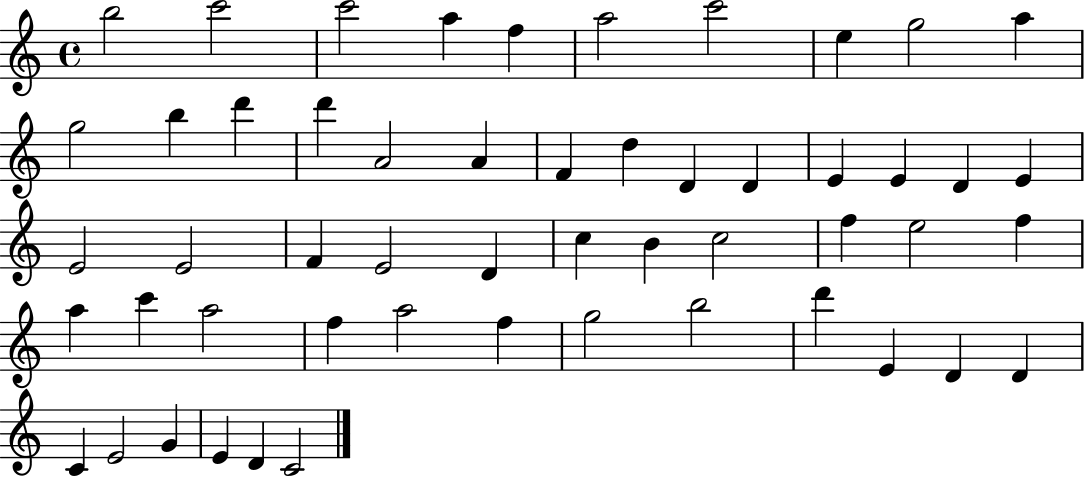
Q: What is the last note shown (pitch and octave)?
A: C4